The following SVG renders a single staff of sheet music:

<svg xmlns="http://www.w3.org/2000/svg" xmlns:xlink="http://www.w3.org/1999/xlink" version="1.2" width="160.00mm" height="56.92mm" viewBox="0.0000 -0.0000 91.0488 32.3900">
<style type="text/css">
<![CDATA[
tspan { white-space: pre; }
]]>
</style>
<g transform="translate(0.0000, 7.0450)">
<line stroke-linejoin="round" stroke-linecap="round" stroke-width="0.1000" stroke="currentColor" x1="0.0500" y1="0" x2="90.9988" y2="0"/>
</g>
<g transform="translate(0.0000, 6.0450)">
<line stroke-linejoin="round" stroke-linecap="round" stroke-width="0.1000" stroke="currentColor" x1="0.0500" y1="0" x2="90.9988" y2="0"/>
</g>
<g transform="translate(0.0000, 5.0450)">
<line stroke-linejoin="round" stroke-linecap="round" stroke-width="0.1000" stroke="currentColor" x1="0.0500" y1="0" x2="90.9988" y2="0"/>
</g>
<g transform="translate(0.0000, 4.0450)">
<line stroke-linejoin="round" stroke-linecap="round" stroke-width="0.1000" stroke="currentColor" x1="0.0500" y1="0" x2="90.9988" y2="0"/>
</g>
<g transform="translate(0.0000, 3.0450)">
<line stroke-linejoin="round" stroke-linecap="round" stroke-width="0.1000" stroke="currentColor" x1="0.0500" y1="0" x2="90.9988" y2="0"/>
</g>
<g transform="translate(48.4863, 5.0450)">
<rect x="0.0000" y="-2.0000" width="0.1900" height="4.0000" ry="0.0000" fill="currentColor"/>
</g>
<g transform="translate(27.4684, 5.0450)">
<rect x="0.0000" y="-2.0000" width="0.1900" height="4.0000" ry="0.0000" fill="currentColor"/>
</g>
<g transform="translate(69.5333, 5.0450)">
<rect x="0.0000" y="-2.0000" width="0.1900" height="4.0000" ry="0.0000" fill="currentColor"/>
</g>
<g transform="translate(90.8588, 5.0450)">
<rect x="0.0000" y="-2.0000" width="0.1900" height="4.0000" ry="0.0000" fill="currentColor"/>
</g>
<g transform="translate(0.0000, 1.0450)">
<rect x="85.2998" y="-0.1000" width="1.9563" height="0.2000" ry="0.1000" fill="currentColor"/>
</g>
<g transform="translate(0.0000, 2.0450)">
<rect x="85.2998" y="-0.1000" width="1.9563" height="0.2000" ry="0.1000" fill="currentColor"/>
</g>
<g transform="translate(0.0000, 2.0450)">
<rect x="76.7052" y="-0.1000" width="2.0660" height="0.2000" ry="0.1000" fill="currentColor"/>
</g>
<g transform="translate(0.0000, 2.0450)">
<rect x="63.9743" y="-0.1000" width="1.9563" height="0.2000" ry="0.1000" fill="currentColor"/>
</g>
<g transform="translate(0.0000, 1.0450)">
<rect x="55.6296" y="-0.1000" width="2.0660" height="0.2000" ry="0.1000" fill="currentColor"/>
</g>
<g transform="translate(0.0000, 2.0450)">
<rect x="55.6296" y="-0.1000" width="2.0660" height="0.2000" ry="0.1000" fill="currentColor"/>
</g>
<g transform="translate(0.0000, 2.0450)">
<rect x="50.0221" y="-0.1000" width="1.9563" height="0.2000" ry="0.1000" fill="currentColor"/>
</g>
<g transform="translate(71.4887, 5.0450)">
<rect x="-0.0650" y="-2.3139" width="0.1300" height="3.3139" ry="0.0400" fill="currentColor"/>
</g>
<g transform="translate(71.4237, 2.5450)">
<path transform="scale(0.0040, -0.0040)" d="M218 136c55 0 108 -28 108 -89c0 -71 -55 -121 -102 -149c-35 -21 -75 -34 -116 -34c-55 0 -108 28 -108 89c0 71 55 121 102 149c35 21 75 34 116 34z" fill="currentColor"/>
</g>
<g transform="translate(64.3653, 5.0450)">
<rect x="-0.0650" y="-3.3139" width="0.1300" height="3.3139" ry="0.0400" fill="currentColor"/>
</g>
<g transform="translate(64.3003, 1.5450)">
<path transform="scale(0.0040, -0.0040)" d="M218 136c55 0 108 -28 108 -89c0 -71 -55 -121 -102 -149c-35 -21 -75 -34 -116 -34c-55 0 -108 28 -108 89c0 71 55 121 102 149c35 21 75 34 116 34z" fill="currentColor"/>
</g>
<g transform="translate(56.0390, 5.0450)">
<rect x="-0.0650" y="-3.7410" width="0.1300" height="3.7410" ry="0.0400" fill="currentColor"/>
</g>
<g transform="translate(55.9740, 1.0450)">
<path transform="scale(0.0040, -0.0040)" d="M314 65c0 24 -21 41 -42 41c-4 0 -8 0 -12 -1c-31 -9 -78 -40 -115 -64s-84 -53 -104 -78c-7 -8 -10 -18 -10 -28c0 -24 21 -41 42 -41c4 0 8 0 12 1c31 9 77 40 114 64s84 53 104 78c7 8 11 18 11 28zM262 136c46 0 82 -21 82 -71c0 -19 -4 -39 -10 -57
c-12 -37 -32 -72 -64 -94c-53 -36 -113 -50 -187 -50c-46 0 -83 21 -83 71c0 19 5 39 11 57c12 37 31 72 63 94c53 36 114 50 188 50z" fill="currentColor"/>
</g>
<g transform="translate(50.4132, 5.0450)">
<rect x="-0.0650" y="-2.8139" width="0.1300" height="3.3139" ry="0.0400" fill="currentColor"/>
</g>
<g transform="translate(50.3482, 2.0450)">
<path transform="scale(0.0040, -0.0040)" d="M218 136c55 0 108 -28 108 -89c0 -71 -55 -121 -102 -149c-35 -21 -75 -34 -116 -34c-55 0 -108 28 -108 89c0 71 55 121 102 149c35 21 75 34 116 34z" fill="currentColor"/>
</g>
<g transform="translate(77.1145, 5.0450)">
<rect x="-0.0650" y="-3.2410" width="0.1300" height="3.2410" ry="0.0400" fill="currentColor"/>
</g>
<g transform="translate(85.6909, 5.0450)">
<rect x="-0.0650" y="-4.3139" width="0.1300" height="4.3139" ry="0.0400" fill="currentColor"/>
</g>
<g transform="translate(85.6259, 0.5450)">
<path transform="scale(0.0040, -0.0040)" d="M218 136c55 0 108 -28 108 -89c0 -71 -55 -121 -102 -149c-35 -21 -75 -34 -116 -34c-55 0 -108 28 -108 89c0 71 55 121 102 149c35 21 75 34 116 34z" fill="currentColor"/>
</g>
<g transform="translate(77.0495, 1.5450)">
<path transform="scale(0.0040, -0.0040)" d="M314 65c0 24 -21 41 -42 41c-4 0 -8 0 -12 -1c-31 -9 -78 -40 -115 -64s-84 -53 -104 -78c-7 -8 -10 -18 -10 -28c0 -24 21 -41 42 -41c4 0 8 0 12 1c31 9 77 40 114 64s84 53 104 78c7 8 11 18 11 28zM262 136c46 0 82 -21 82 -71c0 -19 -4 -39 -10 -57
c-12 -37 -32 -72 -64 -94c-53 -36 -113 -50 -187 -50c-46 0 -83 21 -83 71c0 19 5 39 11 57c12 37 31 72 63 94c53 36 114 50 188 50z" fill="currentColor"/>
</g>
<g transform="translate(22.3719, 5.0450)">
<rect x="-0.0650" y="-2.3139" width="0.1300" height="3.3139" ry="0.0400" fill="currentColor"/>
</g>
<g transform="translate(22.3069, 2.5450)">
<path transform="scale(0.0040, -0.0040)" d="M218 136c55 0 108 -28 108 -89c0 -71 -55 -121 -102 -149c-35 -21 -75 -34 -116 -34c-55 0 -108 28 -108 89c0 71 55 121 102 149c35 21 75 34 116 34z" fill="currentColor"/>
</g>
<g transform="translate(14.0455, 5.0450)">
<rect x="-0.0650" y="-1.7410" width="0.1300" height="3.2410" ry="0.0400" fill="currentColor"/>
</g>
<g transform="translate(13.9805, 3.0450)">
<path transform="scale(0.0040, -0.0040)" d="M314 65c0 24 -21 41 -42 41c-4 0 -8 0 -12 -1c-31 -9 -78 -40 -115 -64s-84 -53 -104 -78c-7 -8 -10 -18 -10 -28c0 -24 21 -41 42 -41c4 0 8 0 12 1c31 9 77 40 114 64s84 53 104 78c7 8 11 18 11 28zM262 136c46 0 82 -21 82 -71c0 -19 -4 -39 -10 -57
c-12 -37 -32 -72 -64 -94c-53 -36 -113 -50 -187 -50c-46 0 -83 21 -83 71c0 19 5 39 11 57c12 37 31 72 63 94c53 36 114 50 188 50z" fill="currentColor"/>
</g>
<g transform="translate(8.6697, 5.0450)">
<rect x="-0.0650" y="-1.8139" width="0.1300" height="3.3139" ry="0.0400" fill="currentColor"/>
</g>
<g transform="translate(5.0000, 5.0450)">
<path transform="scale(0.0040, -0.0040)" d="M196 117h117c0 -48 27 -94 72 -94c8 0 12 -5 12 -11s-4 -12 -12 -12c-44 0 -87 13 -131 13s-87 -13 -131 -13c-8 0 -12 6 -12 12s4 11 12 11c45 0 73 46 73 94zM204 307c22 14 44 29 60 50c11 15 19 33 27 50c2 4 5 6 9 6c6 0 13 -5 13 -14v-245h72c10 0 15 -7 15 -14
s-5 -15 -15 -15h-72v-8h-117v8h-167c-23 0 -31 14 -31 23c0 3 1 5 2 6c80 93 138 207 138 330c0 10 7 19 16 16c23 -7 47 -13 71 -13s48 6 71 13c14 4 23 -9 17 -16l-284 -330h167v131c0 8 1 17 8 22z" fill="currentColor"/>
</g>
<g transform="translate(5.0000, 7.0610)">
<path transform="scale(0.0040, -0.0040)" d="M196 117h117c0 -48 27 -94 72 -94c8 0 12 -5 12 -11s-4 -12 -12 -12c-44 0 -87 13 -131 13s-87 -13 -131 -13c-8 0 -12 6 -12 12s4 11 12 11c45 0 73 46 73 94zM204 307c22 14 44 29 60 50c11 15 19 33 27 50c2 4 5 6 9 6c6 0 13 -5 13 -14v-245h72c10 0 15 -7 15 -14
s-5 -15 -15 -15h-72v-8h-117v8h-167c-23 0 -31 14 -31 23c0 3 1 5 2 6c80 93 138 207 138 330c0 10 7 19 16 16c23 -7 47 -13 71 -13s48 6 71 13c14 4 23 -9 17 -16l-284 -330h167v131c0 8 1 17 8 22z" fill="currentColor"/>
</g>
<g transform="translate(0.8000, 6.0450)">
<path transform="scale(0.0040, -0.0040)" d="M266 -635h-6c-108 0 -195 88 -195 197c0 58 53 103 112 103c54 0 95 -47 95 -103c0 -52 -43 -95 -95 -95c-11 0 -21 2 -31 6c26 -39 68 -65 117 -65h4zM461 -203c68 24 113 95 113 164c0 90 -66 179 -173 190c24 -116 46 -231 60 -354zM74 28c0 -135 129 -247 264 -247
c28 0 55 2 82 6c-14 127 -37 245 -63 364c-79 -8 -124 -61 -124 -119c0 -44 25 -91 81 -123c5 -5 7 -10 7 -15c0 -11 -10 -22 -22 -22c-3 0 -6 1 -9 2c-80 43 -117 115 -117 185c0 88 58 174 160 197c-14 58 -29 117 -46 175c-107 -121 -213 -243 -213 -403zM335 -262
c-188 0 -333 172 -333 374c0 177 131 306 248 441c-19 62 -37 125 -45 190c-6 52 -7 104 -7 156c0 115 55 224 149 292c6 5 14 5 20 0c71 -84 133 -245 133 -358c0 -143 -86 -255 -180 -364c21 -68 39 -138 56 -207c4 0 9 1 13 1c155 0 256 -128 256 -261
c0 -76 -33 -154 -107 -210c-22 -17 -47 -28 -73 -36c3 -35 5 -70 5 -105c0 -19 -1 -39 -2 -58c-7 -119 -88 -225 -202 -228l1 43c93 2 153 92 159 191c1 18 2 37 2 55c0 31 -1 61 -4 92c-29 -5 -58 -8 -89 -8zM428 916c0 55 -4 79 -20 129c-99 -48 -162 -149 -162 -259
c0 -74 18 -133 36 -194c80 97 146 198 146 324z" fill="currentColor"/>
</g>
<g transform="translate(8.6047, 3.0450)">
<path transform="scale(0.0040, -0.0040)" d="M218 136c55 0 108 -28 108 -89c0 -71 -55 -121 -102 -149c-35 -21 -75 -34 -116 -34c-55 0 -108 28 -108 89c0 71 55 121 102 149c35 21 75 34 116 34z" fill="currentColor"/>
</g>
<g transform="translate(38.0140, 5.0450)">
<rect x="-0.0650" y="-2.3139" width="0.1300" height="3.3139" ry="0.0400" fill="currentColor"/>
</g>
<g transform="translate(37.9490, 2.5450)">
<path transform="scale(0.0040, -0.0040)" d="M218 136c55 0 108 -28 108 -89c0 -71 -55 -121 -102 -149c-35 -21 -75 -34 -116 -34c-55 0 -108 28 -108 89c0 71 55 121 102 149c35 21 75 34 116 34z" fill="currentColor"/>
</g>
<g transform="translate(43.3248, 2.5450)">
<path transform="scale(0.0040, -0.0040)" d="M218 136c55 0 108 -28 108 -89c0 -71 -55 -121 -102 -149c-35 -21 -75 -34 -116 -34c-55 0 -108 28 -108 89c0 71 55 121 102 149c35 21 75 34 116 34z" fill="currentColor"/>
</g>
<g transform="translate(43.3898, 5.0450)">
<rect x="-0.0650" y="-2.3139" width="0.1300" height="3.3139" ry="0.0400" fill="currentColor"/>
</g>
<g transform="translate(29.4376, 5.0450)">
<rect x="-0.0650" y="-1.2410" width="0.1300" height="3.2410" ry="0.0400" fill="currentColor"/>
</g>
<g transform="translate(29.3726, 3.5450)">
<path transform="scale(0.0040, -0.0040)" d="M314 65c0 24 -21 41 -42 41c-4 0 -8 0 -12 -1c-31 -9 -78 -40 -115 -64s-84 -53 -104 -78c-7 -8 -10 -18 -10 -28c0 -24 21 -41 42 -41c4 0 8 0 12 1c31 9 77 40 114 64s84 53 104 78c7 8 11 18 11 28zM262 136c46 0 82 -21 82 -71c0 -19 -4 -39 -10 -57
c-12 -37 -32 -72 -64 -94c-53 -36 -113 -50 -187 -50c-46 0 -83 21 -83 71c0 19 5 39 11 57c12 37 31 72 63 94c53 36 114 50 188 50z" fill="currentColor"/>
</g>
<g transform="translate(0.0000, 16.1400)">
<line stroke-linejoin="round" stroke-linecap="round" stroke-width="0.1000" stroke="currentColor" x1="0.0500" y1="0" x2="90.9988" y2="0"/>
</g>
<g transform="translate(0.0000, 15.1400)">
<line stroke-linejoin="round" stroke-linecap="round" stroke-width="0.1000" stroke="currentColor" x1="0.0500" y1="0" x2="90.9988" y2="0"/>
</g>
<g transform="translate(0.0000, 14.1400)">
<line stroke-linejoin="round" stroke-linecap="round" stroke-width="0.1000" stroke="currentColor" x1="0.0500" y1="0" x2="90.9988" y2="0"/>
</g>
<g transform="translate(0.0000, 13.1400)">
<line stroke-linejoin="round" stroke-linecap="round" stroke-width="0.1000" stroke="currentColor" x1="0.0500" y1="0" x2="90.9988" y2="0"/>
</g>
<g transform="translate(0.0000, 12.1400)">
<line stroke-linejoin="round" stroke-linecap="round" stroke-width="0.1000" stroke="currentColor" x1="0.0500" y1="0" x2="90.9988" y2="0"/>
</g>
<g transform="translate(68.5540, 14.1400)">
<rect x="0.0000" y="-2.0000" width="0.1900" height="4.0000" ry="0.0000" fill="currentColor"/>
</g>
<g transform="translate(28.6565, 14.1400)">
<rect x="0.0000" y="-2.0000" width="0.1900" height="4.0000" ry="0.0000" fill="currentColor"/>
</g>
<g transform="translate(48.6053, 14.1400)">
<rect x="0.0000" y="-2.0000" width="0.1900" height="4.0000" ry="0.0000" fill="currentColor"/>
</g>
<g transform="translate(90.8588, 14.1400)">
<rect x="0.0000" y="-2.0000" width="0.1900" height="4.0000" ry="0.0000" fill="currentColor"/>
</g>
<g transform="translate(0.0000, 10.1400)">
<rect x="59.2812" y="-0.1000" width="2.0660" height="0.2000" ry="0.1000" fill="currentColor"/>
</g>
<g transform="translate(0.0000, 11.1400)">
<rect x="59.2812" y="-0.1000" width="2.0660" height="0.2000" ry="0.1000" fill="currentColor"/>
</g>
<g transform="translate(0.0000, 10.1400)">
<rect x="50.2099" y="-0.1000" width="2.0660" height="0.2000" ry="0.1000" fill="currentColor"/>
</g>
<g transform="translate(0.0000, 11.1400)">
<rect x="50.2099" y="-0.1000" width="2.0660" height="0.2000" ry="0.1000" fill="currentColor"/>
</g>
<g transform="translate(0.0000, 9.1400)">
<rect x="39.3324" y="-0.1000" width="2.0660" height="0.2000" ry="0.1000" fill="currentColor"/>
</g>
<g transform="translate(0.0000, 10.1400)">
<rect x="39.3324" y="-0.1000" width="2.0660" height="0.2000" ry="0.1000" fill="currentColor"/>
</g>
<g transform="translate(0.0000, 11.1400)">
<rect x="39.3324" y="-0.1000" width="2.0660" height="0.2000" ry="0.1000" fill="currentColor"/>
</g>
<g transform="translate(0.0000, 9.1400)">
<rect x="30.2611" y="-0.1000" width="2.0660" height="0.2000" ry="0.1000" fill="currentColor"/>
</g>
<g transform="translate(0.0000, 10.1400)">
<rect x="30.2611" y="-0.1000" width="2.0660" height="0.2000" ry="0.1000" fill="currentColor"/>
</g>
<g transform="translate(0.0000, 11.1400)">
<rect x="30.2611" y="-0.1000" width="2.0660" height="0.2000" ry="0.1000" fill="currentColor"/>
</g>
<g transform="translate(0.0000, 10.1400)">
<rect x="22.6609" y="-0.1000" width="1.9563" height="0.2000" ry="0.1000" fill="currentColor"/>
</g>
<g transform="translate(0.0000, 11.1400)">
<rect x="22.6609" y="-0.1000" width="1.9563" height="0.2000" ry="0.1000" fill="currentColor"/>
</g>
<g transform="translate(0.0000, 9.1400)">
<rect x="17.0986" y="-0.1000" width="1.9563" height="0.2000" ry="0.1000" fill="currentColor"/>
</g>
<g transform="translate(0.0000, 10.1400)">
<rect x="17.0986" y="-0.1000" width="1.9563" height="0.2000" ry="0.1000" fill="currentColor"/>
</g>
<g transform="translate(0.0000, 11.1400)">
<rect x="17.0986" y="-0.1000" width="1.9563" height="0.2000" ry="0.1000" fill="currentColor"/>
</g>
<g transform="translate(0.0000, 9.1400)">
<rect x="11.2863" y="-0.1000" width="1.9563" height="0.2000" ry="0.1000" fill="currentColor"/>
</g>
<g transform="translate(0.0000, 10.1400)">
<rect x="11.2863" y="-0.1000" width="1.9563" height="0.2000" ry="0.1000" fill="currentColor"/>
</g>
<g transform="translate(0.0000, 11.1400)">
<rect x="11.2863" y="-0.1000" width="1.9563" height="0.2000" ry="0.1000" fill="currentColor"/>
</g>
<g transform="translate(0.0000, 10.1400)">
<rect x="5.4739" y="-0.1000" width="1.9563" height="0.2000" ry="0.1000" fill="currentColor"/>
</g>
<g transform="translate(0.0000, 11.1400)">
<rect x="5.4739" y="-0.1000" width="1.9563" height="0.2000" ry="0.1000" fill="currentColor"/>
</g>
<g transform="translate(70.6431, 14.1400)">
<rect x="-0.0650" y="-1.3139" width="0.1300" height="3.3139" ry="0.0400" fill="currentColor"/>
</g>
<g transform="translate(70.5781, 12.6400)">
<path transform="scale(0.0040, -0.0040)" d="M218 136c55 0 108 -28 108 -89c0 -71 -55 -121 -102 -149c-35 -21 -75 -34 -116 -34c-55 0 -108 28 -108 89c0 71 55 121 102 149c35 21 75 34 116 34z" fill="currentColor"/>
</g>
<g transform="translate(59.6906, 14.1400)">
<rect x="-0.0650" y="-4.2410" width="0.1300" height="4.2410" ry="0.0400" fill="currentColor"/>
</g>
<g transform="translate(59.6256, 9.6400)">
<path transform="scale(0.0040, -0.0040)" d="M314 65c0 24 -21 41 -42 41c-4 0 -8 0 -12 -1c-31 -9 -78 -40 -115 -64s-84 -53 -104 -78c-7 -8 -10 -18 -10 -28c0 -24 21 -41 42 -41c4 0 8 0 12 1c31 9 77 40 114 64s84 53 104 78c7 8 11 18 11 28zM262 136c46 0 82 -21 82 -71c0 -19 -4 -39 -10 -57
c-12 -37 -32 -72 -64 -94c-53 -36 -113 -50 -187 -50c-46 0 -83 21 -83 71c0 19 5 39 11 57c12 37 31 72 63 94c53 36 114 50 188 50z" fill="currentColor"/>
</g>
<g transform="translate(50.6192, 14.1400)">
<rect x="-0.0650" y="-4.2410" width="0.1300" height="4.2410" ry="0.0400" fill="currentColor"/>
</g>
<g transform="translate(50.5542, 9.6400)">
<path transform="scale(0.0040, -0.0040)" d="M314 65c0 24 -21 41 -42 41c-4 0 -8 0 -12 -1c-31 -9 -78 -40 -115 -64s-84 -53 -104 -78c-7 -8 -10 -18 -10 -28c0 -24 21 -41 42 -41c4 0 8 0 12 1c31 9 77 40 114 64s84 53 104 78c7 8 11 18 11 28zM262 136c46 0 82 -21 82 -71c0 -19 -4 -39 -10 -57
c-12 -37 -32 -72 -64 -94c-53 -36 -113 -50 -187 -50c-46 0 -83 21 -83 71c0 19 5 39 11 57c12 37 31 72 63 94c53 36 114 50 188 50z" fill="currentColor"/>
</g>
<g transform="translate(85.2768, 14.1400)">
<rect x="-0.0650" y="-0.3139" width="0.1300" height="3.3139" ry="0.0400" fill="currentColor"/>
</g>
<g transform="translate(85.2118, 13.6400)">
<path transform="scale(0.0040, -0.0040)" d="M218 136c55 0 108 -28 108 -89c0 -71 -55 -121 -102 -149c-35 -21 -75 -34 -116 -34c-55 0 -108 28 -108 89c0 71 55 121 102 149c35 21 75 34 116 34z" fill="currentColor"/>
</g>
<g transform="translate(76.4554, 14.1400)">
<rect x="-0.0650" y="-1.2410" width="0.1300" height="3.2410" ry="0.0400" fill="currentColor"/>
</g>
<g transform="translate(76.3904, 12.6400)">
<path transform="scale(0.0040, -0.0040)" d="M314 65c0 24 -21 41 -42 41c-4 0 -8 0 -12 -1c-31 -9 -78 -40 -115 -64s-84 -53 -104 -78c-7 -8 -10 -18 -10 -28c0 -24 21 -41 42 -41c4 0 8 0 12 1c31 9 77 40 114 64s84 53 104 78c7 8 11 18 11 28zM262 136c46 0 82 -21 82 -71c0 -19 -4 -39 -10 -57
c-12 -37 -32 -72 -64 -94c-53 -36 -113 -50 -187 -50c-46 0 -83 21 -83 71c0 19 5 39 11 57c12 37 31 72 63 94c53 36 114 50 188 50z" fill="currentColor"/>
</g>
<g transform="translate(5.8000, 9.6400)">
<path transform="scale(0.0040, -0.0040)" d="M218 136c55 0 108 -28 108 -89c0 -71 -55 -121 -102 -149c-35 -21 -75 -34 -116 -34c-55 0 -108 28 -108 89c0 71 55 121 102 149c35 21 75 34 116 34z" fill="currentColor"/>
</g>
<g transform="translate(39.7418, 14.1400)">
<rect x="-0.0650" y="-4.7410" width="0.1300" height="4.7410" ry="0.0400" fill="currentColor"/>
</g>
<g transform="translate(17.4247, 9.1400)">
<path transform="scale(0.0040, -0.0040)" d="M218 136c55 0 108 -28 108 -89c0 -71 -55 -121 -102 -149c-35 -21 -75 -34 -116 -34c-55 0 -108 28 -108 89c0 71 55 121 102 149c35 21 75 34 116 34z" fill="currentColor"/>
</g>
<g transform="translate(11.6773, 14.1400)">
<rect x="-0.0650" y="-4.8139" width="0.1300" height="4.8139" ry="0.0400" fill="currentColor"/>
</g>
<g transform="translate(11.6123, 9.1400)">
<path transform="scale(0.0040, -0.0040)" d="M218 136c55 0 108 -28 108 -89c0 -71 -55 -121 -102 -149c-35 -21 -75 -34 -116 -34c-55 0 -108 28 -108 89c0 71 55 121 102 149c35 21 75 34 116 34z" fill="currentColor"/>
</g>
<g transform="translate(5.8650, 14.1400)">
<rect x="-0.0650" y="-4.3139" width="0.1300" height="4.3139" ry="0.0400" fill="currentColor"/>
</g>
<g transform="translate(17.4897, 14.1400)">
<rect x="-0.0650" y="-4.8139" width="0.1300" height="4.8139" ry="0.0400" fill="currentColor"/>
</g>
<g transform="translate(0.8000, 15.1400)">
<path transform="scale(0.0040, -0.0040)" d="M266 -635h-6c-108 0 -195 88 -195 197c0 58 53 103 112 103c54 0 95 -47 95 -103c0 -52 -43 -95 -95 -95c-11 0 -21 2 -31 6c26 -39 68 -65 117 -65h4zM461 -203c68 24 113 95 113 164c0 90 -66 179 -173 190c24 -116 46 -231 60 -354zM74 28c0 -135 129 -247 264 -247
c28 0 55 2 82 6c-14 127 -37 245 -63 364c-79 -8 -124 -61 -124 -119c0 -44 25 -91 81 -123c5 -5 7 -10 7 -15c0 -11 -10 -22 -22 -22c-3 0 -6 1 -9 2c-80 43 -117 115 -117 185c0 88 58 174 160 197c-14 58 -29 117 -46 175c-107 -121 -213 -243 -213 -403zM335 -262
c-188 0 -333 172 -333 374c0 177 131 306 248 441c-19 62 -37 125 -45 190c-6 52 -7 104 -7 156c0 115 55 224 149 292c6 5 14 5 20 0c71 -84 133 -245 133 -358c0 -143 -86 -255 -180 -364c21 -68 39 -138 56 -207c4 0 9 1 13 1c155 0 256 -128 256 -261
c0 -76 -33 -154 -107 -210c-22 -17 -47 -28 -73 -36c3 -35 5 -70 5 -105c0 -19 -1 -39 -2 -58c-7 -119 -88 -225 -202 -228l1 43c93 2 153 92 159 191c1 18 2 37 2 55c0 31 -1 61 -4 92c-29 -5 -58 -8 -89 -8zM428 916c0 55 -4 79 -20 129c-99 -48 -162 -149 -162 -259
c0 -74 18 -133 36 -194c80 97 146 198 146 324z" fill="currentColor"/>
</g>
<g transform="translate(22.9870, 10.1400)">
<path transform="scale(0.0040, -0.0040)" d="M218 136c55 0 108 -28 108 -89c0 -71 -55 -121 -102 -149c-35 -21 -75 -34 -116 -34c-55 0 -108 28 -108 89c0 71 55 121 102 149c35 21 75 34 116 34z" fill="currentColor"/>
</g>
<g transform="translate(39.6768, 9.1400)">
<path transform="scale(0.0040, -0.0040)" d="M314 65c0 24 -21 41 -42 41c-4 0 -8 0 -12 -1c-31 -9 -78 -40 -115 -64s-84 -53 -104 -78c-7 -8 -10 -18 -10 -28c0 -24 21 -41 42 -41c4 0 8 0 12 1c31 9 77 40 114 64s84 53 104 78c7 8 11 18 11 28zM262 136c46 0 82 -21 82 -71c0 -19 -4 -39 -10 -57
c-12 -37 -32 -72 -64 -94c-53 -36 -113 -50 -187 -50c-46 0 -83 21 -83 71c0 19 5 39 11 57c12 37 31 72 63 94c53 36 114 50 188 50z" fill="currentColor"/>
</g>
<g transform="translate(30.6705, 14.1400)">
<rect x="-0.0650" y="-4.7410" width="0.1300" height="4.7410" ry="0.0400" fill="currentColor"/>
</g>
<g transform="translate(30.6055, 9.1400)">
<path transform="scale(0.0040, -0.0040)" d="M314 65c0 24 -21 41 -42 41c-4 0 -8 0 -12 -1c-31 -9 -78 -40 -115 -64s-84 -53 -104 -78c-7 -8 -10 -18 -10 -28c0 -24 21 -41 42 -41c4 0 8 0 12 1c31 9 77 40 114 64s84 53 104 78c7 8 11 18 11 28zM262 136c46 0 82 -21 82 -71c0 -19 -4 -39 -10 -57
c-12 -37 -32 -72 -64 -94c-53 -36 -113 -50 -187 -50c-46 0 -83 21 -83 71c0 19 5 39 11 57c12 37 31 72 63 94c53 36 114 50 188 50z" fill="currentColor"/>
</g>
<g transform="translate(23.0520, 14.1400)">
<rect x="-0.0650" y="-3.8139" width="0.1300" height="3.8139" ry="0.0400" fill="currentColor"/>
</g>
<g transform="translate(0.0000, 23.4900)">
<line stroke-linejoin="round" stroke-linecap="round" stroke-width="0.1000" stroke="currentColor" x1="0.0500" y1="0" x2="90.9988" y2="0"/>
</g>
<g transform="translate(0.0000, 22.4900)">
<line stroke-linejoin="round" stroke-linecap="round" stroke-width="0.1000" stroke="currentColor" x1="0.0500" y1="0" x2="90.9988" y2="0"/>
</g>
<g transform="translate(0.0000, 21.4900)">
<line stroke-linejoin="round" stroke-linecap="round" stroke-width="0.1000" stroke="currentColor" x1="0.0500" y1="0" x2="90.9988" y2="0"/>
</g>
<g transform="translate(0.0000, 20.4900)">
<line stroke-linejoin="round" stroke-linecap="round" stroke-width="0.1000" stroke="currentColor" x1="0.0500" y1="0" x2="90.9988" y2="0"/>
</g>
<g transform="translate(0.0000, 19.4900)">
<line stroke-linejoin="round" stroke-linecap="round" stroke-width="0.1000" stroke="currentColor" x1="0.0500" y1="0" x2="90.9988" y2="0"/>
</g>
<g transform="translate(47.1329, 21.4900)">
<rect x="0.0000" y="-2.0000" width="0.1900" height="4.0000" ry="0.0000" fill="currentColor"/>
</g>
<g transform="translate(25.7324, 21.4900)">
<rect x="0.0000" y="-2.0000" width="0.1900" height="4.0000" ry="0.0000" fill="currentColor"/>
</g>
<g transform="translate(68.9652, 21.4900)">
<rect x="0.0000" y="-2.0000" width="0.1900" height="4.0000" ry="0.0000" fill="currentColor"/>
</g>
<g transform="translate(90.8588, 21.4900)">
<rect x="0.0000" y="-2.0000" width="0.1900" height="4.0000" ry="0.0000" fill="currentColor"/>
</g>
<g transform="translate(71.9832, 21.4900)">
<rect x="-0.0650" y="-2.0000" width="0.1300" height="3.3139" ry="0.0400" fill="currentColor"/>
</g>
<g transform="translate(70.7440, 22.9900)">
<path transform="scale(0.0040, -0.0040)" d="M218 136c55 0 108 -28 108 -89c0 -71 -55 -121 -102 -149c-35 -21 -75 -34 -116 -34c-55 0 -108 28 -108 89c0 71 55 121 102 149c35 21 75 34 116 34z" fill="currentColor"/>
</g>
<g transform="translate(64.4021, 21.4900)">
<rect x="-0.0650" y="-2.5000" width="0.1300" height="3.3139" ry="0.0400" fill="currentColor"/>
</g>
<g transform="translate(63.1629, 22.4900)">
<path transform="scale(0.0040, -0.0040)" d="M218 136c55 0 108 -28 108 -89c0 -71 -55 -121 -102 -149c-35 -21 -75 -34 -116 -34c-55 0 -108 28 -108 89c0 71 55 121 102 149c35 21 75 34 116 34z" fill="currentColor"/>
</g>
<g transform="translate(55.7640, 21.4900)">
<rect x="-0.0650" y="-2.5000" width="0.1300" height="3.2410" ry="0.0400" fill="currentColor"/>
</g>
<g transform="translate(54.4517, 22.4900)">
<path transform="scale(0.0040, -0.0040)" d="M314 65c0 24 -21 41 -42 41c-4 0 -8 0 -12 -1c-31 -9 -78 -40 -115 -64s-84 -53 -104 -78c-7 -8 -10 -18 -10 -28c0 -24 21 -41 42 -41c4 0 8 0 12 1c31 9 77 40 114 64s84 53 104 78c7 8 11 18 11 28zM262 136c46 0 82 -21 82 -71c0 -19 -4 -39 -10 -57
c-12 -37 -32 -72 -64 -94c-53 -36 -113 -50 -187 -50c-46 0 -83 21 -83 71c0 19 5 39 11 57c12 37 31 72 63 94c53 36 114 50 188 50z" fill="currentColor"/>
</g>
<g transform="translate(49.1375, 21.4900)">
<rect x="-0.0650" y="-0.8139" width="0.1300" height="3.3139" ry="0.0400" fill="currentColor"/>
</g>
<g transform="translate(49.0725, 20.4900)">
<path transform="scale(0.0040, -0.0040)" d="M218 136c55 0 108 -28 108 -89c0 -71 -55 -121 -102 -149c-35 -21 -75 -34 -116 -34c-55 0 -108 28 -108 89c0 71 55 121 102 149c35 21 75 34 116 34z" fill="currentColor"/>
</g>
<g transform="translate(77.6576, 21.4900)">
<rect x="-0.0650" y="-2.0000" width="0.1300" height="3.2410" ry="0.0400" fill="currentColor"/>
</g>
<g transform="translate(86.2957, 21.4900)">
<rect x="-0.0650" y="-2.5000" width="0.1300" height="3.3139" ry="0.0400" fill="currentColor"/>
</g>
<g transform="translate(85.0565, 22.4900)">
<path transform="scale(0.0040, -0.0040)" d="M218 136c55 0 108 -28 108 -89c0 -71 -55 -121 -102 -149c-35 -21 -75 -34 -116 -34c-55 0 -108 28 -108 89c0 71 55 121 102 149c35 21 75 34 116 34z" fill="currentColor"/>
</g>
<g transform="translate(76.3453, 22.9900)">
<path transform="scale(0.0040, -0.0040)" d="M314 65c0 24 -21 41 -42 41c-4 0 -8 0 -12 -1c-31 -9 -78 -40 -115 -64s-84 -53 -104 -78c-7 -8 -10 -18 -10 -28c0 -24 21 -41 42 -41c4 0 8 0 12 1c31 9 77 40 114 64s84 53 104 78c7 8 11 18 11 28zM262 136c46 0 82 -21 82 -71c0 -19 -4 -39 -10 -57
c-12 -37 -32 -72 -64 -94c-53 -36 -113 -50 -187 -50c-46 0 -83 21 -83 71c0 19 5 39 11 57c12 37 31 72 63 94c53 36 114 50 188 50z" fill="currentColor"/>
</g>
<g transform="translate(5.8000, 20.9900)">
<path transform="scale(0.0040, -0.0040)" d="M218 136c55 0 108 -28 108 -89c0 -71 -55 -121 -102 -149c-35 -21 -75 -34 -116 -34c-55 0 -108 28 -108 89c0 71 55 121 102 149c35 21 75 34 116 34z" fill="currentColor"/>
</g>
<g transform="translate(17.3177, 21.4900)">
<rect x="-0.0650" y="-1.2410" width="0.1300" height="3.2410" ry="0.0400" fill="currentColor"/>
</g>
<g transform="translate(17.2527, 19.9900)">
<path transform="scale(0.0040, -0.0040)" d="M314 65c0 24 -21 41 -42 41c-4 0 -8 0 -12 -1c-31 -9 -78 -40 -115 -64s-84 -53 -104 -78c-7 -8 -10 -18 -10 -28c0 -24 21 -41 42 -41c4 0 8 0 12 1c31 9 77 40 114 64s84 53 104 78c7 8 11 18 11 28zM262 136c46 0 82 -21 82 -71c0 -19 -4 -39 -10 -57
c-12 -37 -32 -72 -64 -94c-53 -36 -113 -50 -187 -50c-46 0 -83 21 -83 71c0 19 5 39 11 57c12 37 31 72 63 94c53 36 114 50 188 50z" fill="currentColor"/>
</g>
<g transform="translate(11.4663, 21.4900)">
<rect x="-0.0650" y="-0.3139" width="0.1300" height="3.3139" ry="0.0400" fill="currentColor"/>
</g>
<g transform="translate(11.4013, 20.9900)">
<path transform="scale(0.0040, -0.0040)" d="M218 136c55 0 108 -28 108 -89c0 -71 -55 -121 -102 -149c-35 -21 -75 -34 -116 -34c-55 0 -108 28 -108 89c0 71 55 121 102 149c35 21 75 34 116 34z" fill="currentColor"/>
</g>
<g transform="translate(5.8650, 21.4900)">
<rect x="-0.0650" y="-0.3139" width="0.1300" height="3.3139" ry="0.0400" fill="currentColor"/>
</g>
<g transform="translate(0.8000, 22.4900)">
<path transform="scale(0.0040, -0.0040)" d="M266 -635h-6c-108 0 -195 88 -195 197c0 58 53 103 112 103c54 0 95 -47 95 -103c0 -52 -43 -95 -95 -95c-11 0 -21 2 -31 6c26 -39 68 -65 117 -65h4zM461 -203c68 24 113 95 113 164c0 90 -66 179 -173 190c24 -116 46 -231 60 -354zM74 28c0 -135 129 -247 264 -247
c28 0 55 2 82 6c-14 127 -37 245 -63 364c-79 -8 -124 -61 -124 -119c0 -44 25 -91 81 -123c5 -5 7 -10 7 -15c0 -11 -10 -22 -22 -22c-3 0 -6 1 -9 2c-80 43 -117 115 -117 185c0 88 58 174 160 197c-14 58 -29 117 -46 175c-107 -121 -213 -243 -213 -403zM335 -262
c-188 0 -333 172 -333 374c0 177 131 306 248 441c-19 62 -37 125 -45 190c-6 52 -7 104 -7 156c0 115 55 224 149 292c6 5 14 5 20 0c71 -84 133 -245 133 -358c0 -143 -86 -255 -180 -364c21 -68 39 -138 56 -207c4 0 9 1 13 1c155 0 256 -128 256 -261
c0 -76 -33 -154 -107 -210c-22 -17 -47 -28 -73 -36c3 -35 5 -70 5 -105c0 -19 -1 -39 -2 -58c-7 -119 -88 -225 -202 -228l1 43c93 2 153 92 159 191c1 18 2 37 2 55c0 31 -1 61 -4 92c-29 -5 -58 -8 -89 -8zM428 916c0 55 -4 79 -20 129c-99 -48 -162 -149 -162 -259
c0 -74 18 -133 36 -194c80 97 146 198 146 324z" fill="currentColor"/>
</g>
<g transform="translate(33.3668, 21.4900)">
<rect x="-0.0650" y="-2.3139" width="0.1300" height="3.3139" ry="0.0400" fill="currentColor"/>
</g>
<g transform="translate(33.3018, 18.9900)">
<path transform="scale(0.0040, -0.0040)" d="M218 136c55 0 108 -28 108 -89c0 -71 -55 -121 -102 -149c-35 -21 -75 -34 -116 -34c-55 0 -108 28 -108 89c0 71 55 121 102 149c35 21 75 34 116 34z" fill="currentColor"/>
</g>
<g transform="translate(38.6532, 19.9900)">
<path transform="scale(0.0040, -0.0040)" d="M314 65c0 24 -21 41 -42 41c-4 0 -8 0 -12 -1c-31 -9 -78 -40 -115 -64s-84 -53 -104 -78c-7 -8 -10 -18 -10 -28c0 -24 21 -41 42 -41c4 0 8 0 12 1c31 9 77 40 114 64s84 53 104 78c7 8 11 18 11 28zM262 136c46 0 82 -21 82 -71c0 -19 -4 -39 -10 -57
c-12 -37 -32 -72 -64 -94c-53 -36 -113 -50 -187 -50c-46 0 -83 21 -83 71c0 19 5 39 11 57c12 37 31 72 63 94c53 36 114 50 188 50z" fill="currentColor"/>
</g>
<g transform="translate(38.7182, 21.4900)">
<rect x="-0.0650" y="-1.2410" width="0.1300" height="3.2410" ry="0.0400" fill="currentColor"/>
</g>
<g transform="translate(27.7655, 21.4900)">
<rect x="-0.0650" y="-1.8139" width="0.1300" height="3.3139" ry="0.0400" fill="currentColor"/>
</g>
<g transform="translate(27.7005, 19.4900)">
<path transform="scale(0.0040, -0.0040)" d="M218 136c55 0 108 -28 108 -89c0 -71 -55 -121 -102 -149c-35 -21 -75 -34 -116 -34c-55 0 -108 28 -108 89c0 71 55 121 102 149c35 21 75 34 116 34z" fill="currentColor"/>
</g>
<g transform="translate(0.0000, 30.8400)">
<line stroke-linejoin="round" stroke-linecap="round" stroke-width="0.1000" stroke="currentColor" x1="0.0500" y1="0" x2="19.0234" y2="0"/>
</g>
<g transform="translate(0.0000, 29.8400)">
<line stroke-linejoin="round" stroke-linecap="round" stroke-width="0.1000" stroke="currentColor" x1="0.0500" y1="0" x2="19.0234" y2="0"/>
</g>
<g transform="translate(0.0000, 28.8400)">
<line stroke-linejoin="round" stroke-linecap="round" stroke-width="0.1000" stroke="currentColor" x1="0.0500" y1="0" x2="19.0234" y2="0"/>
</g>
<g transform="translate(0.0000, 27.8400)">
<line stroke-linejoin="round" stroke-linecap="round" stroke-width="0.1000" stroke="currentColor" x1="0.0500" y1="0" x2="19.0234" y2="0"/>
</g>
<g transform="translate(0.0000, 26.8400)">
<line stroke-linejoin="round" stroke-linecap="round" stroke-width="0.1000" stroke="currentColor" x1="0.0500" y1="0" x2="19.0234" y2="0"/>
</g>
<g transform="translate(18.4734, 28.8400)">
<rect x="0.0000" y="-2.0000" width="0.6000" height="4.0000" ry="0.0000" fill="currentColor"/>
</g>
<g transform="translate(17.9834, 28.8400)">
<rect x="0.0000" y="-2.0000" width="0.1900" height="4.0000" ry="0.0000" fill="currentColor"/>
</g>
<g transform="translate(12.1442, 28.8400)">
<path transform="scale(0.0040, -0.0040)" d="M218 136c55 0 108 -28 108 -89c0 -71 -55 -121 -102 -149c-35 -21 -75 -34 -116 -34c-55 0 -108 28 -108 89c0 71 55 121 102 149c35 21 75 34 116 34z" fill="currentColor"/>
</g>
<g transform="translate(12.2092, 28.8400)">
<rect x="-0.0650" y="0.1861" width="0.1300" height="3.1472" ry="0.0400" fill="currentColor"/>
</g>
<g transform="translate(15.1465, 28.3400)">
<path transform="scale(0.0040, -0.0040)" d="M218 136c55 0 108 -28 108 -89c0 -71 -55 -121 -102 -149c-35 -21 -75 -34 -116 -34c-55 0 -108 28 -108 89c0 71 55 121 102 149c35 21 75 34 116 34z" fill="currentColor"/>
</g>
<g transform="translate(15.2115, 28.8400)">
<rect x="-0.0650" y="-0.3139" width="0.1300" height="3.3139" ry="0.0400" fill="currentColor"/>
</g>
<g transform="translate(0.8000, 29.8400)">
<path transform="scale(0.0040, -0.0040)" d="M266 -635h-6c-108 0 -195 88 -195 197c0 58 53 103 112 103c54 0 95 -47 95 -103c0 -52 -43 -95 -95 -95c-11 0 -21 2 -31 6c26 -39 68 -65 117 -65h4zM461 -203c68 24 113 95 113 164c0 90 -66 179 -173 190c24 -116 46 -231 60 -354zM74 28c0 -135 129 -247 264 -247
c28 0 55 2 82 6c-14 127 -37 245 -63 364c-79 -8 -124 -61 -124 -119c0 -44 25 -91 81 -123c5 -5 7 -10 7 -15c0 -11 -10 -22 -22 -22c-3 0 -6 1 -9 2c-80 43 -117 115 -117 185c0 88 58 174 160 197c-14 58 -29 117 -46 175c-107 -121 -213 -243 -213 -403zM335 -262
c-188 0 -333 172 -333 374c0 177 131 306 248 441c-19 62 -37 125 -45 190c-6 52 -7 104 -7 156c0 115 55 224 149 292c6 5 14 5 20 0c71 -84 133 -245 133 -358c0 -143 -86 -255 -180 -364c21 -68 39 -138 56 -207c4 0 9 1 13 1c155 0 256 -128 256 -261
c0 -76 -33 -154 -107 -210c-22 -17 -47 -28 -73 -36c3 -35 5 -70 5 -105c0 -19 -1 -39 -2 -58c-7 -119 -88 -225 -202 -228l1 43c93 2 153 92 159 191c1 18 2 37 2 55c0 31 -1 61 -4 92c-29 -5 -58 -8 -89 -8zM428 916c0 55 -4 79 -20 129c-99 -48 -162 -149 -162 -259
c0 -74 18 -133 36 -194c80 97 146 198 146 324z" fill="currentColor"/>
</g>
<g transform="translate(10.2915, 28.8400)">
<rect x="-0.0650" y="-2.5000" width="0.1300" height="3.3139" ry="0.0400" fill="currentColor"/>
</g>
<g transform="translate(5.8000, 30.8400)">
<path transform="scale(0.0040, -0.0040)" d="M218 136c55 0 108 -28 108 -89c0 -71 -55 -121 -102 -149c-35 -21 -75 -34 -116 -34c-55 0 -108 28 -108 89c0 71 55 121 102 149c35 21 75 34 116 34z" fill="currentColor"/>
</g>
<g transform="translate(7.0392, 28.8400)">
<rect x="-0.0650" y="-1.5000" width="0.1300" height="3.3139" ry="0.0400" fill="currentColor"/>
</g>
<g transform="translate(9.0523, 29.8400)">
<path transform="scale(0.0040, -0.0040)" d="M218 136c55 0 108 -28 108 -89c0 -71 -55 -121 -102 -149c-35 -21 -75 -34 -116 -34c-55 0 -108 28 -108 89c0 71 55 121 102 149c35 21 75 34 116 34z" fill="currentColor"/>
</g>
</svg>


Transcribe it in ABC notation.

X:1
T:
M:4/4
L:1/8
K:C
f2 f4 g2 | e4 g2 g2 | a2 c'4 b2 | g2 b4 d'2 |
d'2 e'2 e'2 c'2 | e'4 e'4 | d'4 d'4 | e2 e4 c2 |
c2 c2 e4 | f2 g2 e4 | d2 G4 G2 | F2 F4 G2 |
E2 G2 B2 c2 |]